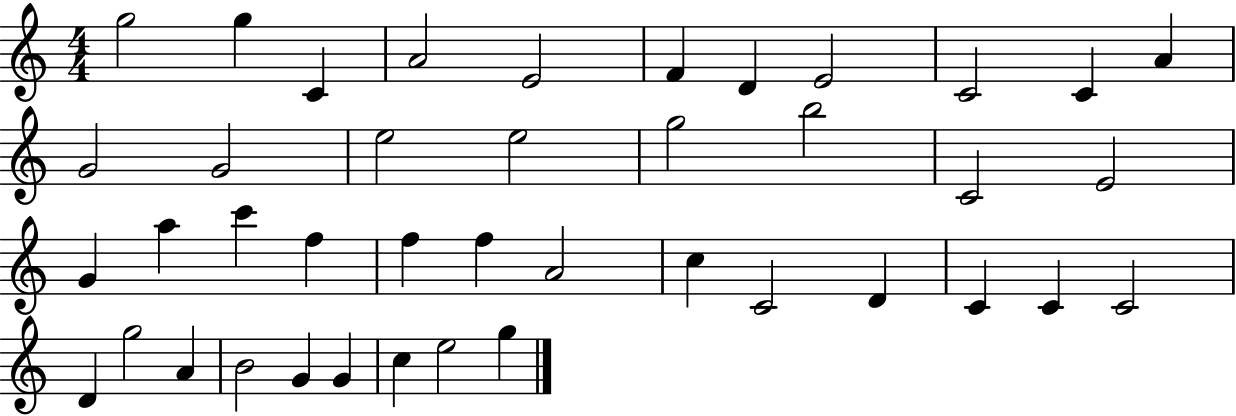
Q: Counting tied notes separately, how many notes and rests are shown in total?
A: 41